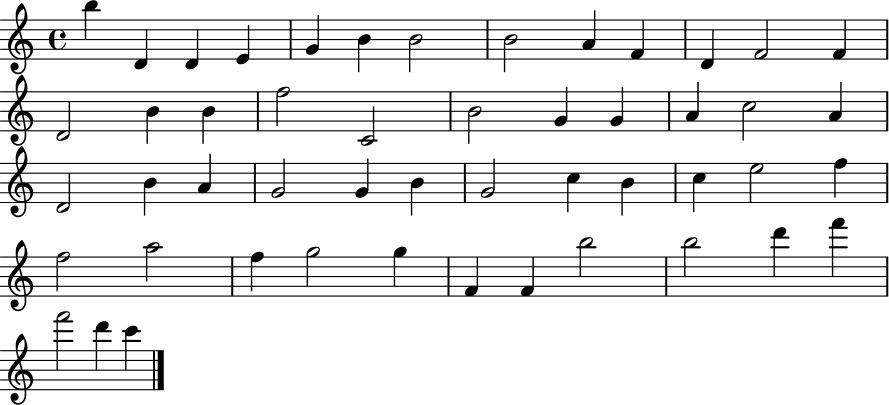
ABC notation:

X:1
T:
M:C
L:1/8
K:C
b2 D2 D2 E2 | G2 B2 B4 | B4 A2 F2 | D2 F4 F2 |
D4 B2 B2 | f4 C4 | B4 G2 G2 | A2 c4 A2 |
D4 B2 A2 | G4 G2 B2 | G4 c2 B2 | c2 e4 f2 |
f4 a4 | f2 g4 g2 | F2 F2 b4 | b4 d'2 f'2 |
f'4 d'2 c'2 |]